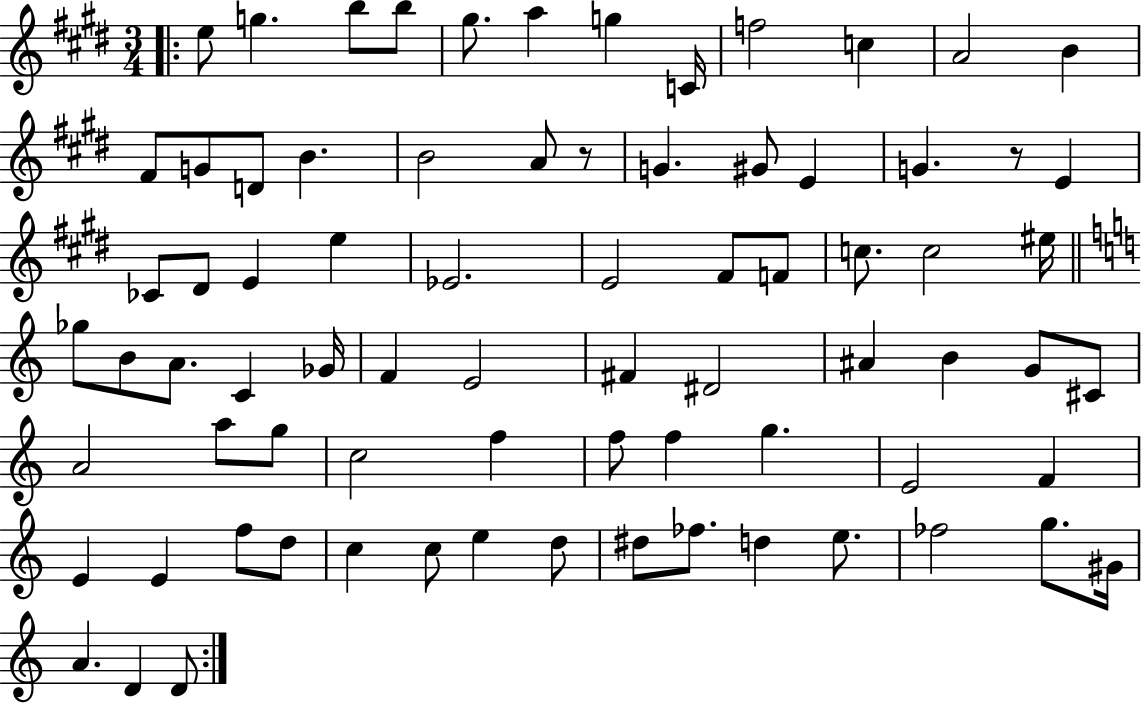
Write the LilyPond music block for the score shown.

{
  \clef treble
  \numericTimeSignature
  \time 3/4
  \key e \major
  \repeat volta 2 { \bar ".|:" e''8 g''4. b''8 b''8 | gis''8. a''4 g''4 c'16 | f''2 c''4 | a'2 b'4 | \break fis'8 g'8 d'8 b'4. | b'2 a'8 r8 | g'4. gis'8 e'4 | g'4. r8 e'4 | \break ces'8 dis'8 e'4 e''4 | ees'2. | e'2 fis'8 f'8 | c''8. c''2 eis''16 | \break \bar "||" \break \key c \major ges''8 b'8 a'8. c'4 ges'16 | f'4 e'2 | fis'4 dis'2 | ais'4 b'4 g'8 cis'8 | \break a'2 a''8 g''8 | c''2 f''4 | f''8 f''4 g''4. | e'2 f'4 | \break e'4 e'4 f''8 d''8 | c''4 c''8 e''4 d''8 | dis''8 fes''8. d''4 e''8. | fes''2 g''8. gis'16 | \break a'4. d'4 d'8 | }
}